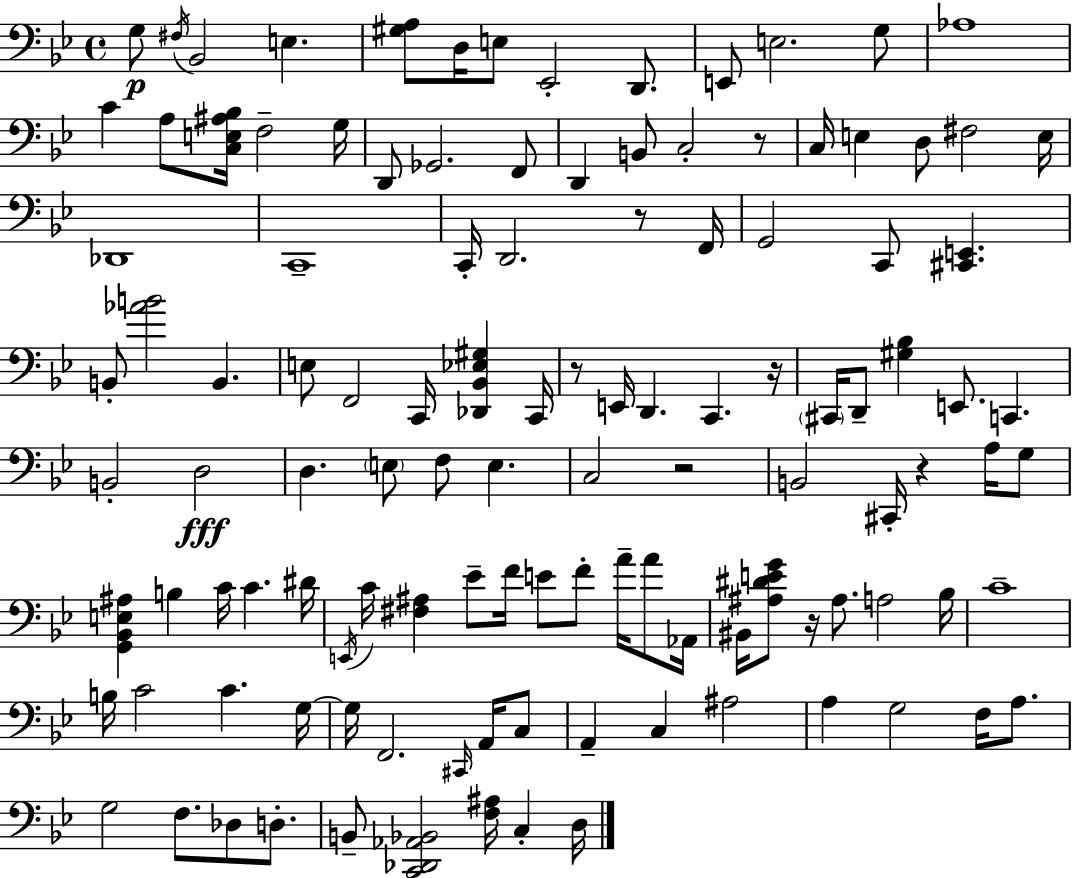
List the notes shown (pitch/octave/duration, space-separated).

G3/e {F#3/s} Bb2/h E3/q. [G#3,A3]/e D3/s E3/e Eb2/h D2/e. E2/e E3/h. G3/e Ab3/w C4/q A3/e [C3,E3,A#3,Bb3]/s F3/h G3/s D2/e Gb2/h. F2/e D2/q B2/e C3/h R/e C3/s E3/q D3/e F#3/h E3/s Db2/w C2/w C2/s D2/h. R/e F2/s G2/h C2/e [C#2,E2]/q. B2/e [Ab4,B4]/h B2/q. E3/e F2/h C2/s [Db2,Bb2,Eb3,G#3]/q C2/s R/e E2/s D2/q. C2/q. R/s C#2/s D2/e [G#3,Bb3]/q E2/e. C2/q. B2/h D3/h D3/q. E3/e F3/e E3/q. C3/h R/h B2/h C#2/s R/q A3/s G3/e [G2,Bb2,E3,A#3]/q B3/q C4/s C4/q. D#4/s {E2/s} C4/s [F#3,A#3]/q Eb4/e F4/s E4/e F4/e A4/s A4/e Ab2/s B#2/s [A#3,D#4,E4,G4]/e R/s A#3/e. A3/h Bb3/s C4/w B3/s C4/h C4/q. G3/s G3/s F2/h. {C#2/s} A2/s C3/e A2/q C3/q A#3/h A3/q G3/h F3/s A3/e. G3/h F3/e. Db3/e D3/e. B2/e [C2,Db2,Ab2,Bb2]/h [F3,A#3]/s C3/q D3/s